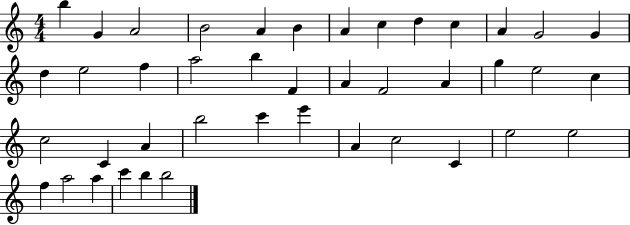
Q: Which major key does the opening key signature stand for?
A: C major